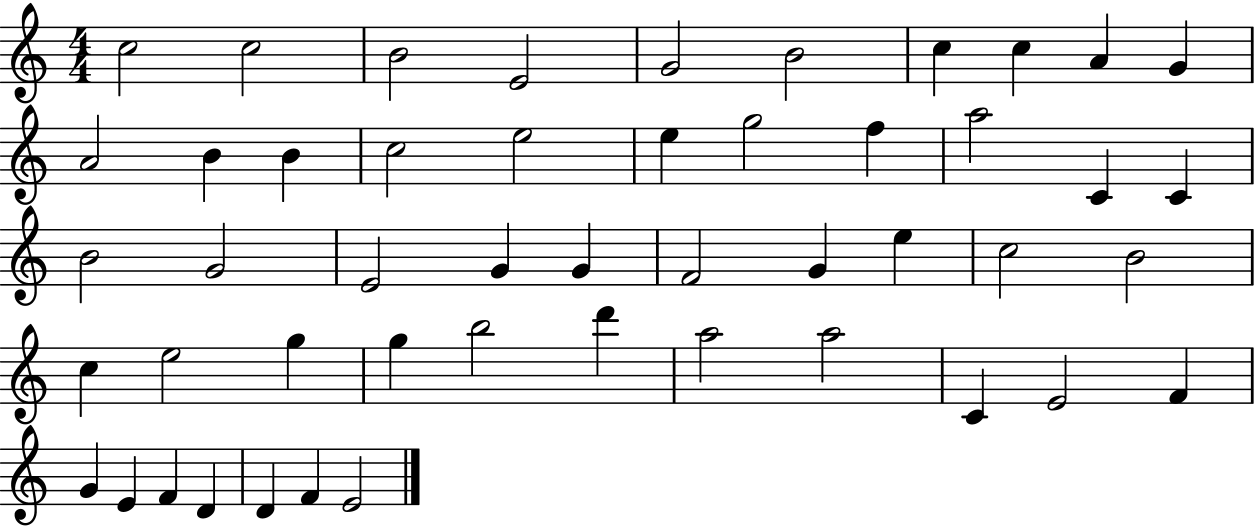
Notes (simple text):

C5/h C5/h B4/h E4/h G4/h B4/h C5/q C5/q A4/q G4/q A4/h B4/q B4/q C5/h E5/h E5/q G5/h F5/q A5/h C4/q C4/q B4/h G4/h E4/h G4/q G4/q F4/h G4/q E5/q C5/h B4/h C5/q E5/h G5/q G5/q B5/h D6/q A5/h A5/h C4/q E4/h F4/q G4/q E4/q F4/q D4/q D4/q F4/q E4/h